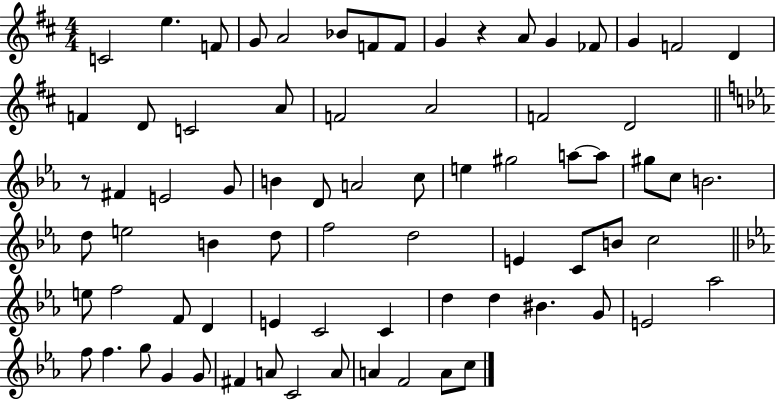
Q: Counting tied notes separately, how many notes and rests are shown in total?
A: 75